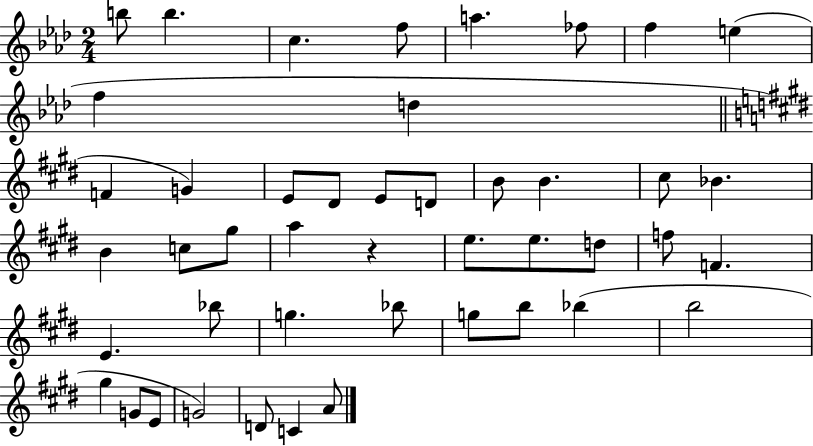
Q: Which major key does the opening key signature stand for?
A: Ab major